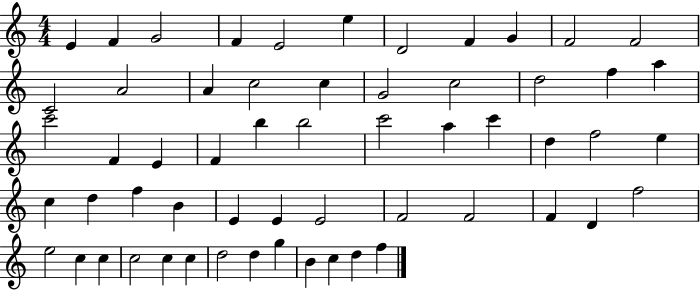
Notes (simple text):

E4/q F4/q G4/h F4/q E4/h E5/q D4/h F4/q G4/q F4/h F4/h C4/h A4/h A4/q C5/h C5/q G4/h C5/h D5/h F5/q A5/q C6/h F4/q E4/q F4/q B5/q B5/h C6/h A5/q C6/q D5/q F5/h E5/q C5/q D5/q F5/q B4/q E4/q E4/q E4/h F4/h F4/h F4/q D4/q F5/h E5/h C5/q C5/q C5/h C5/q C5/q D5/h D5/q G5/q B4/q C5/q D5/q F5/q